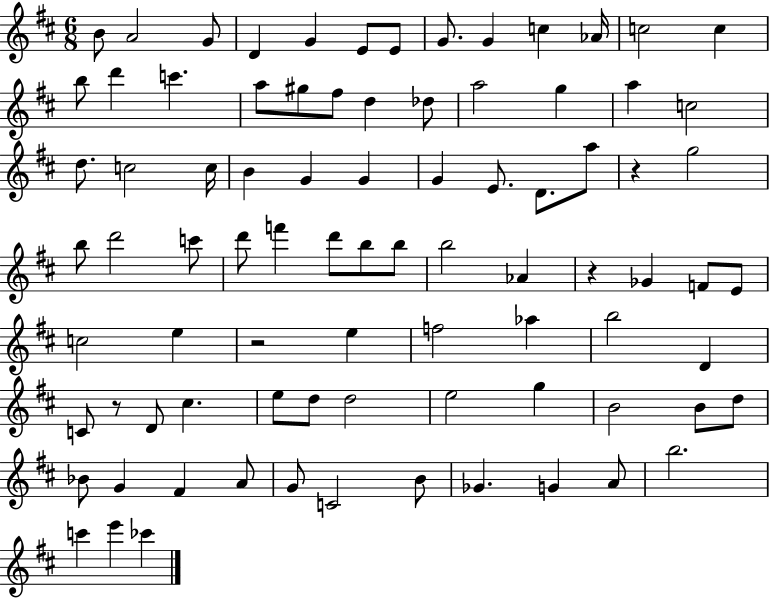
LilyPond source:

{
  \clef treble
  \numericTimeSignature
  \time 6/8
  \key d \major
  b'8 a'2 g'8 | d'4 g'4 e'8 e'8 | g'8. g'4 c''4 aes'16 | c''2 c''4 | \break b''8 d'''4 c'''4. | a''8 gis''8 fis''8 d''4 des''8 | a''2 g''4 | a''4 c''2 | \break d''8. c''2 c''16 | b'4 g'4 g'4 | g'4 e'8. d'8. a''8 | r4 g''2 | \break b''8 d'''2 c'''8 | d'''8 f'''4 d'''8 b''8 b''8 | b''2 aes'4 | r4 ges'4 f'8 e'8 | \break c''2 e''4 | r2 e''4 | f''2 aes''4 | b''2 d'4 | \break c'8 r8 d'8 cis''4. | e''8 d''8 d''2 | e''2 g''4 | b'2 b'8 d''8 | \break bes'8 g'4 fis'4 a'8 | g'8 c'2 b'8 | ges'4. g'4 a'8 | b''2. | \break c'''4 e'''4 ces'''4 | \bar "|."
}